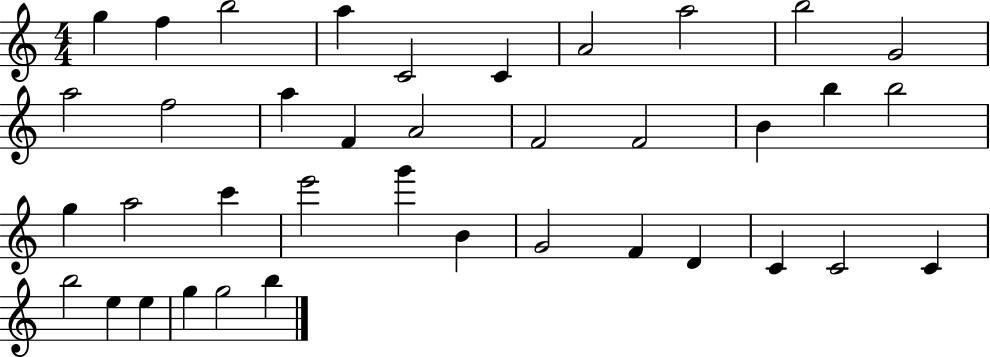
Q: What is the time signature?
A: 4/4